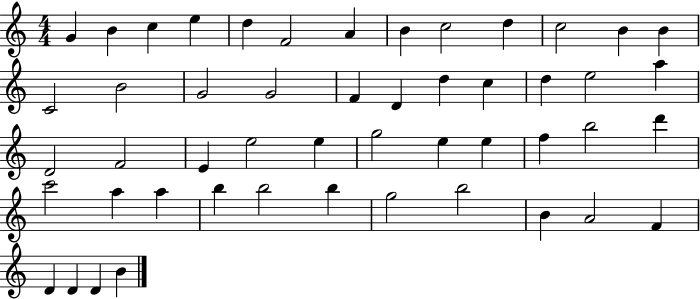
{
  \clef treble
  \numericTimeSignature
  \time 4/4
  \key c \major
  g'4 b'4 c''4 e''4 | d''4 f'2 a'4 | b'4 c''2 d''4 | c''2 b'4 b'4 | \break c'2 b'2 | g'2 g'2 | f'4 d'4 d''4 c''4 | d''4 e''2 a''4 | \break d'2 f'2 | e'4 e''2 e''4 | g''2 e''4 e''4 | f''4 b''2 d'''4 | \break c'''2 a''4 a''4 | b''4 b''2 b''4 | g''2 b''2 | b'4 a'2 f'4 | \break d'4 d'4 d'4 b'4 | \bar "|."
}